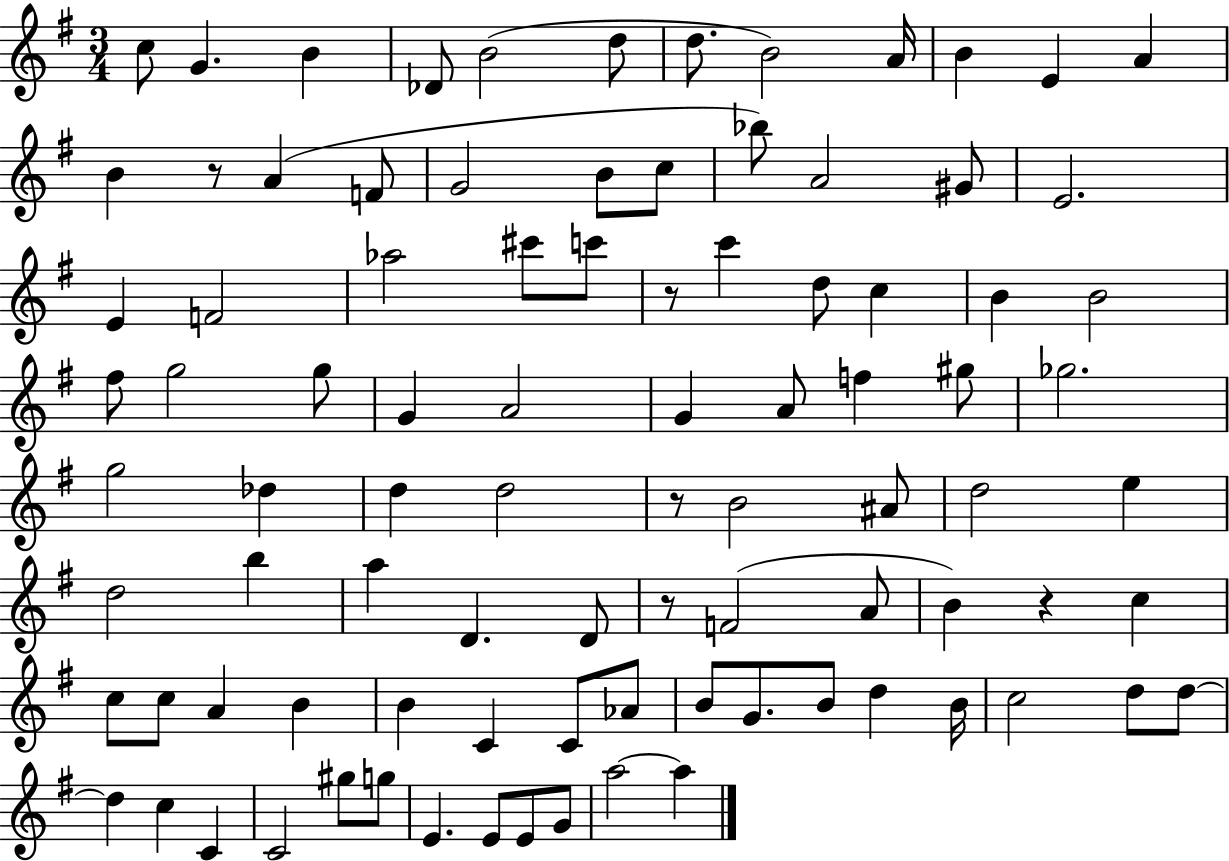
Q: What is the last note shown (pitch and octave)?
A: A5